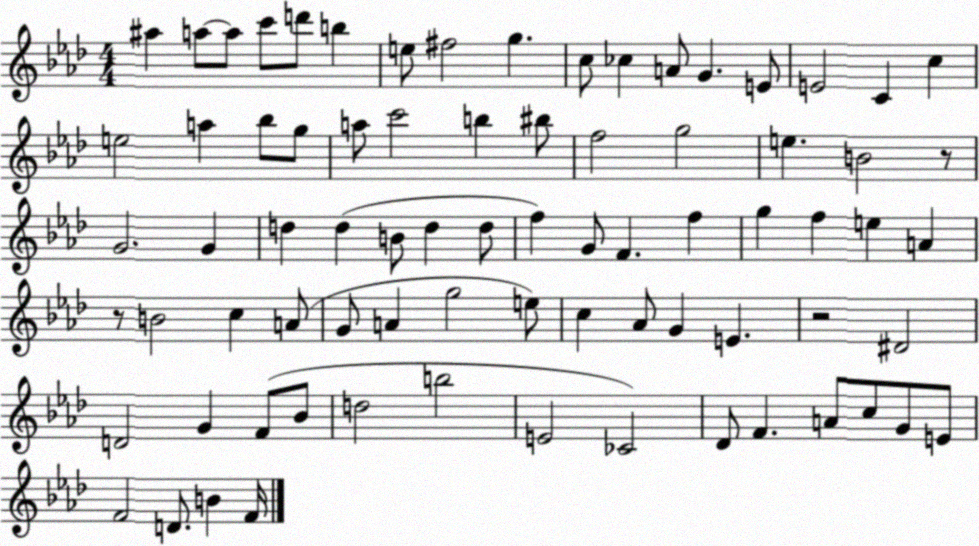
X:1
T:
M:4/4
L:1/8
K:Ab
^a2 =a- =a c' =d' =b2 | =e ^f4 g3 | c _c2 =A G3 =E | =E4 C2 c2 |
=e4 =a2 b g | =a c'4 =b2 ^b | f4 g4 | =e3 =B4 z |
G6 G2 | =d2 (=d2 =B =d2 =d | f2) G F3 f2 | g2 f2 =e2 =A2 |
z =B4 c2 (=A | G =A2 g4 =e) | c2 A G2 =E3 | z4 ^D4 |
=D4 G2 (F B | =d4 =b4 | =E4 _C4) | D F3 =A c G =E |
F4 =D3/2 =B2 F/2 |]